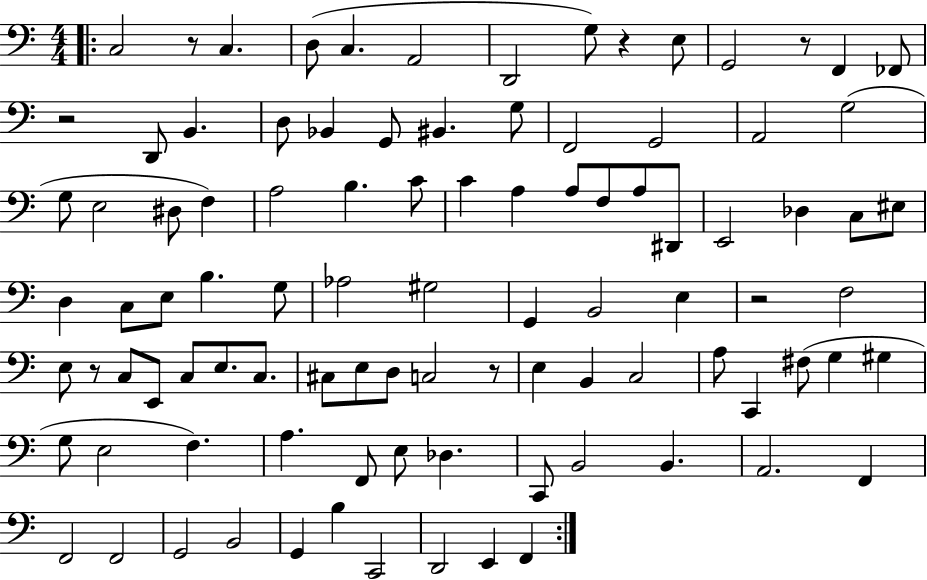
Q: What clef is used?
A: bass